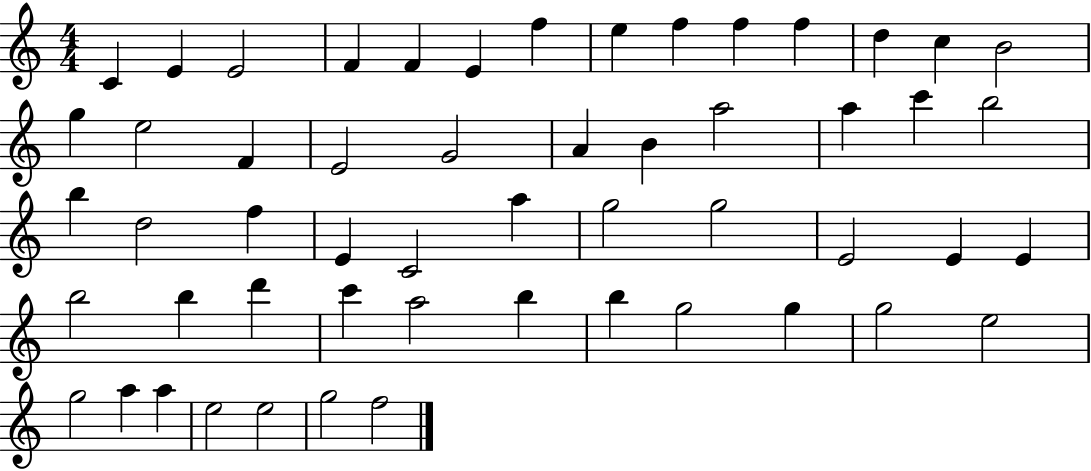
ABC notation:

X:1
T:
M:4/4
L:1/8
K:C
C2 E2 E4 | F2 F2 E2 f2 | e2 f2 f2 f2 | d2 c2 B4 |
g2 e4 F2 | E4 G4 | A2 B2 a4 | a2 c'2 b4 |
b2 d4 f2 | E2 C4 a2 | g4 g4 | E4 E2 E2 |
b4 b2 d'2 | c'2 a4 b2 | b2 g4 g2 | g4 e4 |
g4 a2 a2 | e4 e4 | g4 f4 |]